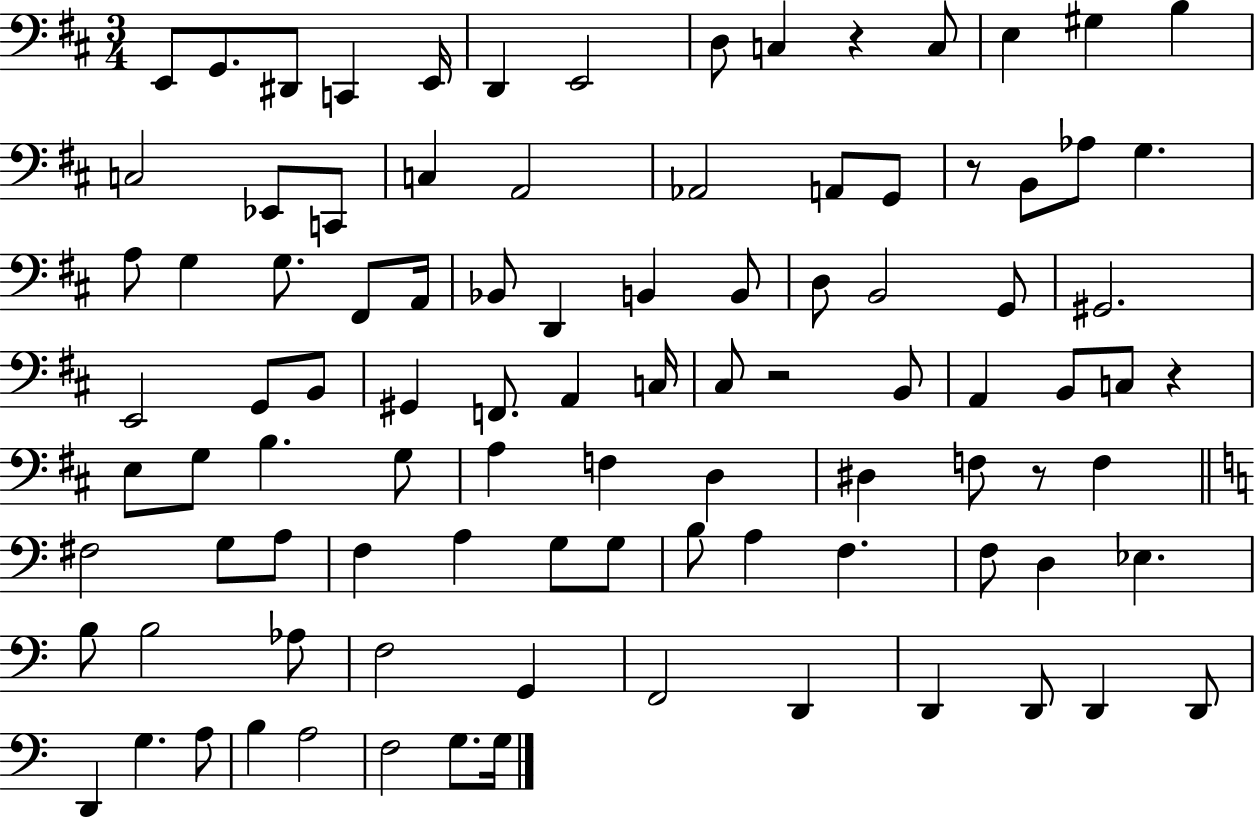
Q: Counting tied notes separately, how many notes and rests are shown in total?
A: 96